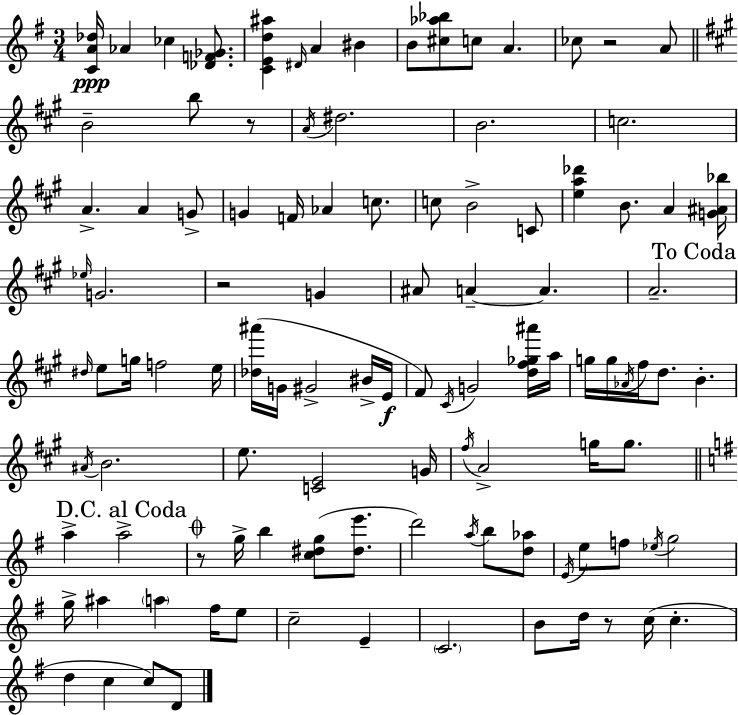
{
  \clef treble
  \numericTimeSignature
  \time 3/4
  \key e \minor
  <c' a' des''>16\ppp aes'4 ces''4 <des' f' ges'>8. | <c' e' d'' ais''>4 \grace { dis'16 } a'4 bis'4 | b'8 <cis'' aes'' bes''>8 c''8 a'4. | ces''8 r2 a'8 | \break \bar "||" \break \key a \major b'2-- b''8 r8 | \acciaccatura { a'16 } dis''2. | b'2. | c''2. | \break a'4.-> a'4 g'8-> | g'4 f'16 aes'4 c''8. | c''8 b'2-> c'8 | <e'' a'' des'''>4 b'8. a'4 <g' ais' bes''>16 | \break \grace { ees''16 } g'2. | r2 g'4 | ais'8 a'4--~ a'4. | a'2.-- | \break \once \override Score.RehearsalMark.break-visibility = #begin-of-line-invisible \once \override Score.RehearsalMark.self-alignment-X = #RIGHT \mark "To Coda" \grace { dis''16 } e''8 g''16 f''2 e''16 | <des'' ais'''>16( g'16 gis'2-> bis'16-> e'16\f | fis'8) \acciaccatura { cis'16 } g'2 <d'' fis'' ges'' ais'''>16 a''16 | g''16 g''16 \acciaccatura { aes'16 } fis''16 d''8. b'4.-. | \break \acciaccatura { ais'16 } b'2. | e''8. <c' e'>2 g'16 | \acciaccatura { fis''16 } a'2-> g''16 g''8. | \bar "||" \break \key e \minor a''4-> a''2-> | \once \override Score.RehearsalMark.break-visibility = #begin-of-line-invisible \once \override Score.RehearsalMark.self-alignment-X = #RIGHT \mark "D.C. al Coda" <>^\markup { \musicglyph "scripts.coda" } r8 g''16-> b''4 <c'' dis'' g''>8( <dis'' e'''>8. | d'''2) \acciaccatura { a''16 } b''8 <d'' aes''>8 | \acciaccatura { e'16 } e''8 f''8 \acciaccatura { ees''16 } g''2 | \break g''16-> ais''4 \parenthesize a''4 fis''16 e''8 | c''2-- e'4-- | \parenthesize c'2. | b'8 d''16 r8 c''16( c''4.-. | \break d''4 c''4 c''8) d'8 | \bar "|."
}